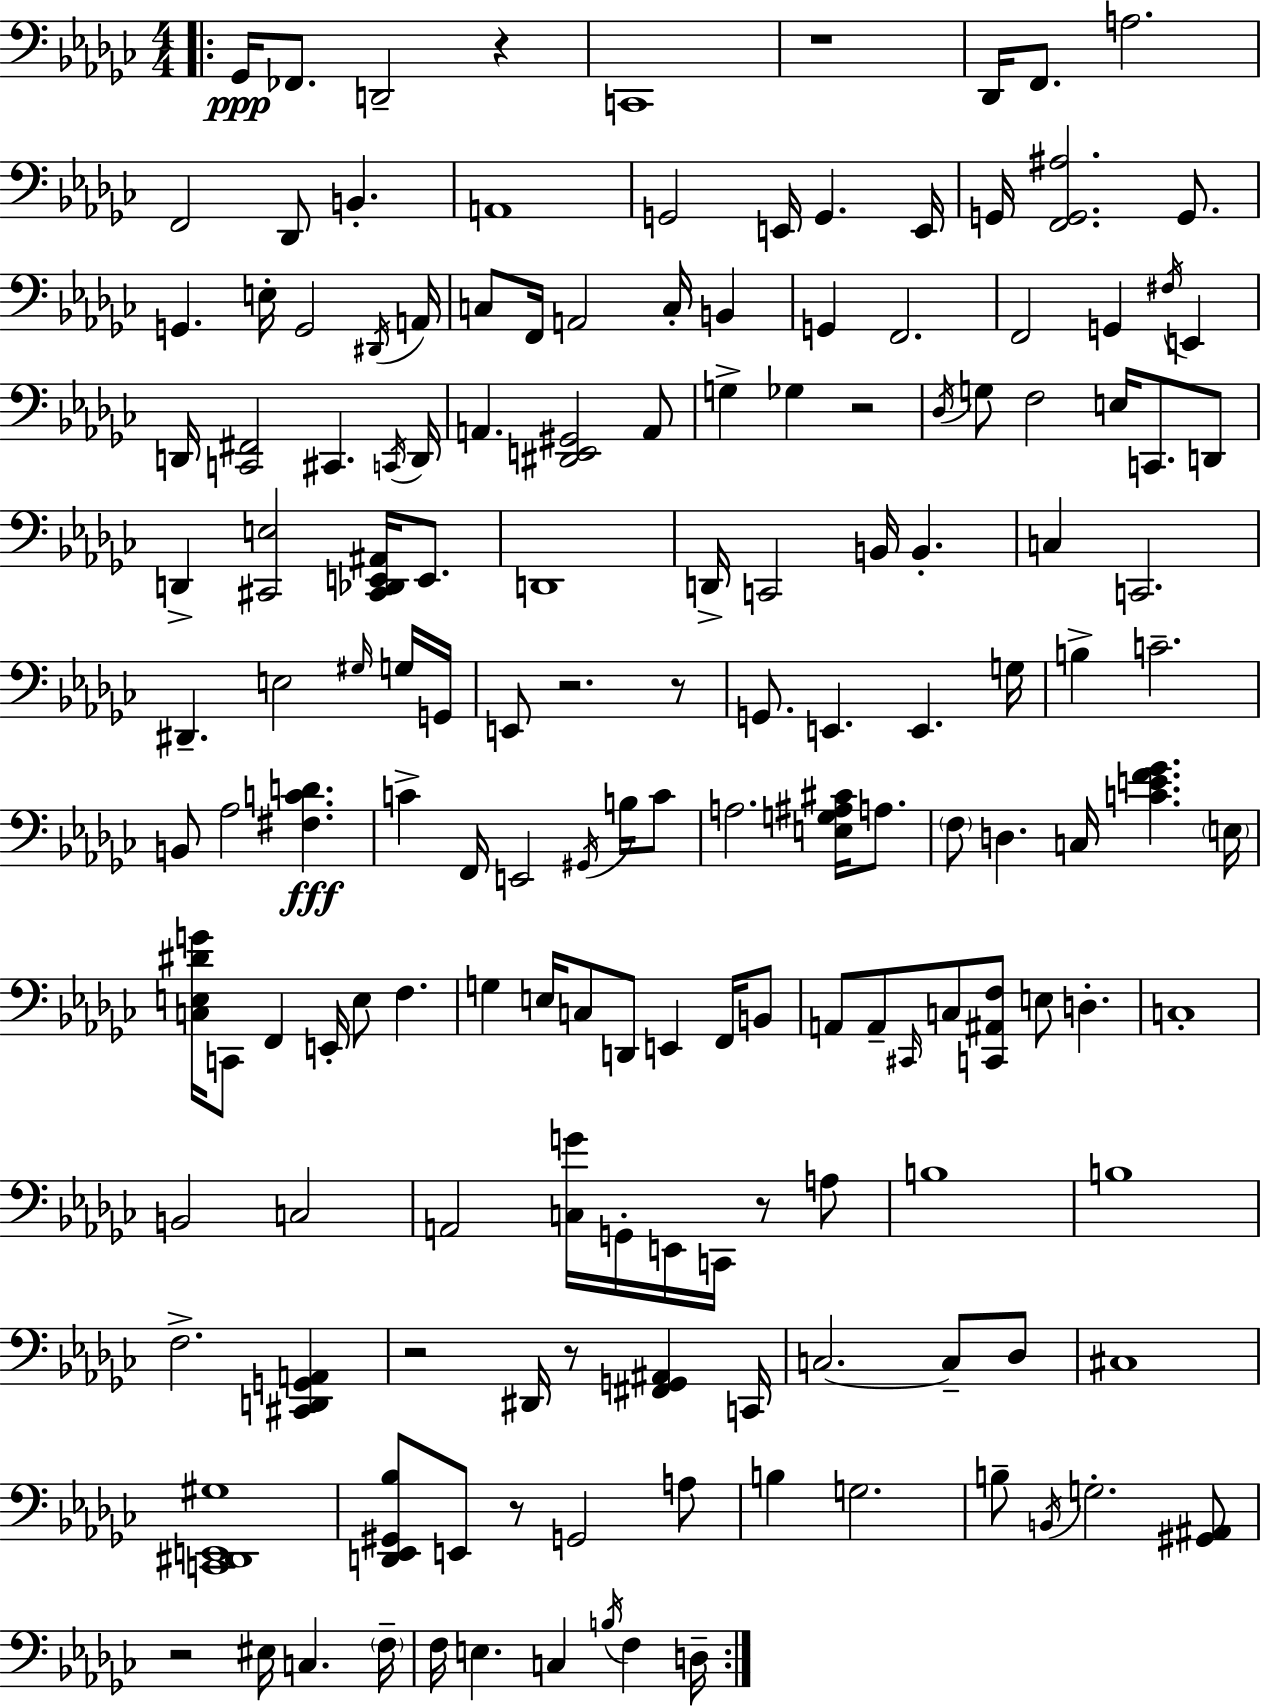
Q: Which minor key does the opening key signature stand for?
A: Eb minor